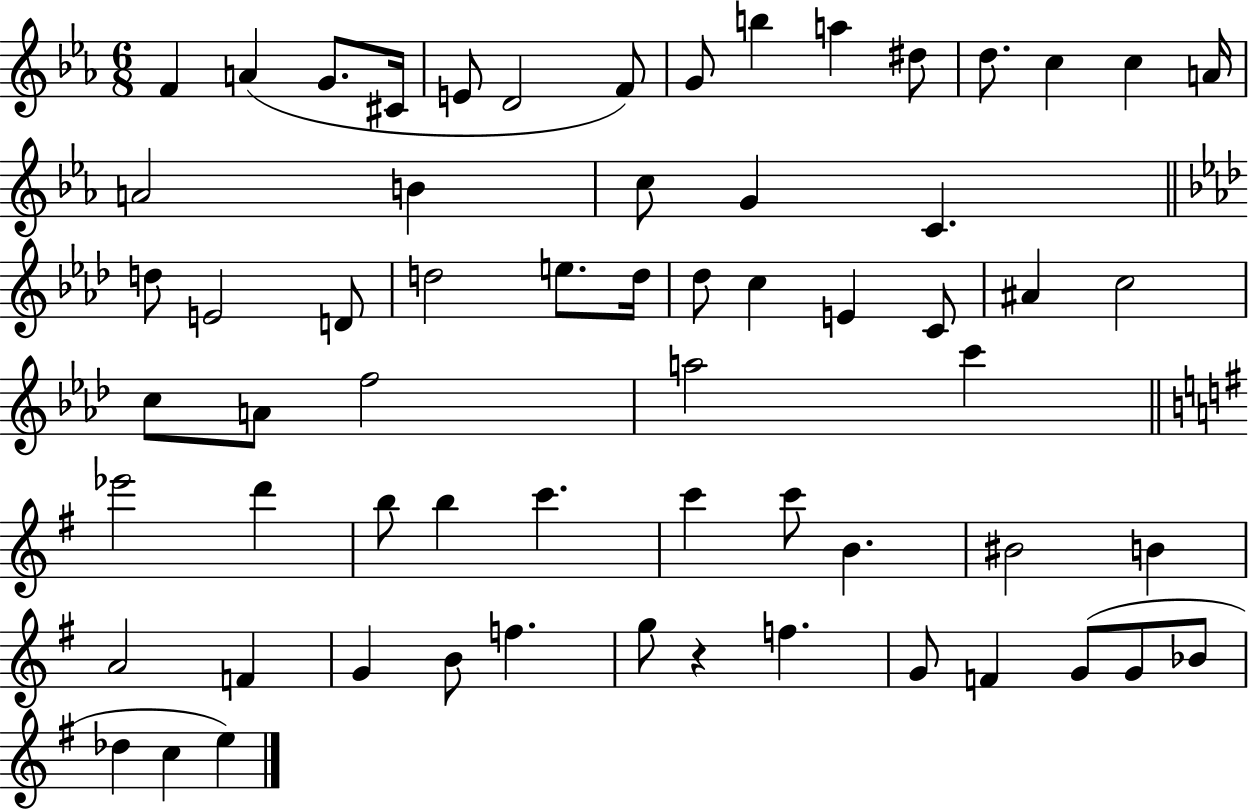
{
  \clef treble
  \numericTimeSignature
  \time 6/8
  \key ees \major
  f'4 a'4( g'8. cis'16 | e'8 d'2 f'8) | g'8 b''4 a''4 dis''8 | d''8. c''4 c''4 a'16 | \break a'2 b'4 | c''8 g'4 c'4. | \bar "||" \break \key aes \major d''8 e'2 d'8 | d''2 e''8. d''16 | des''8 c''4 e'4 c'8 | ais'4 c''2 | \break c''8 a'8 f''2 | a''2 c'''4 | \bar "||" \break \key g \major ees'''2 d'''4 | b''8 b''4 c'''4. | c'''4 c'''8 b'4. | bis'2 b'4 | \break a'2 f'4 | g'4 b'8 f''4. | g''8 r4 f''4. | g'8 f'4 g'8( g'8 bes'8 | \break des''4 c''4 e''4) | \bar "|."
}